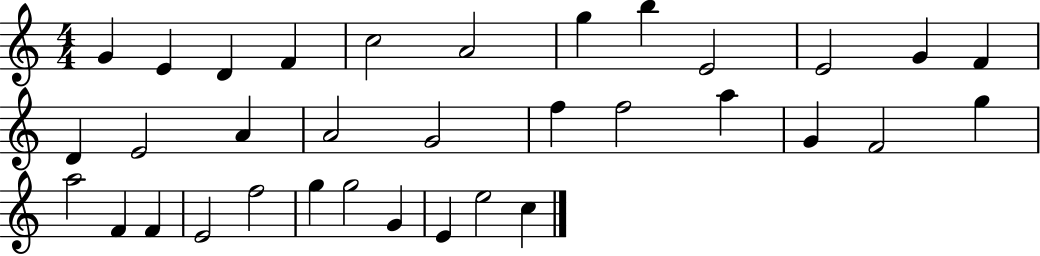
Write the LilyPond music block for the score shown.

{
  \clef treble
  \numericTimeSignature
  \time 4/4
  \key c \major
  g'4 e'4 d'4 f'4 | c''2 a'2 | g''4 b''4 e'2 | e'2 g'4 f'4 | \break d'4 e'2 a'4 | a'2 g'2 | f''4 f''2 a''4 | g'4 f'2 g''4 | \break a''2 f'4 f'4 | e'2 f''2 | g''4 g''2 g'4 | e'4 e''2 c''4 | \break \bar "|."
}